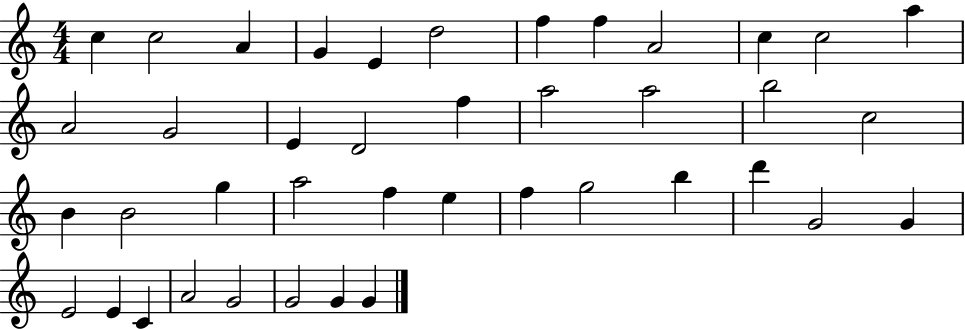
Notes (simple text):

C5/q C5/h A4/q G4/q E4/q D5/h F5/q F5/q A4/h C5/q C5/h A5/q A4/h G4/h E4/q D4/h F5/q A5/h A5/h B5/h C5/h B4/q B4/h G5/q A5/h F5/q E5/q F5/q G5/h B5/q D6/q G4/h G4/q E4/h E4/q C4/q A4/h G4/h G4/h G4/q G4/q